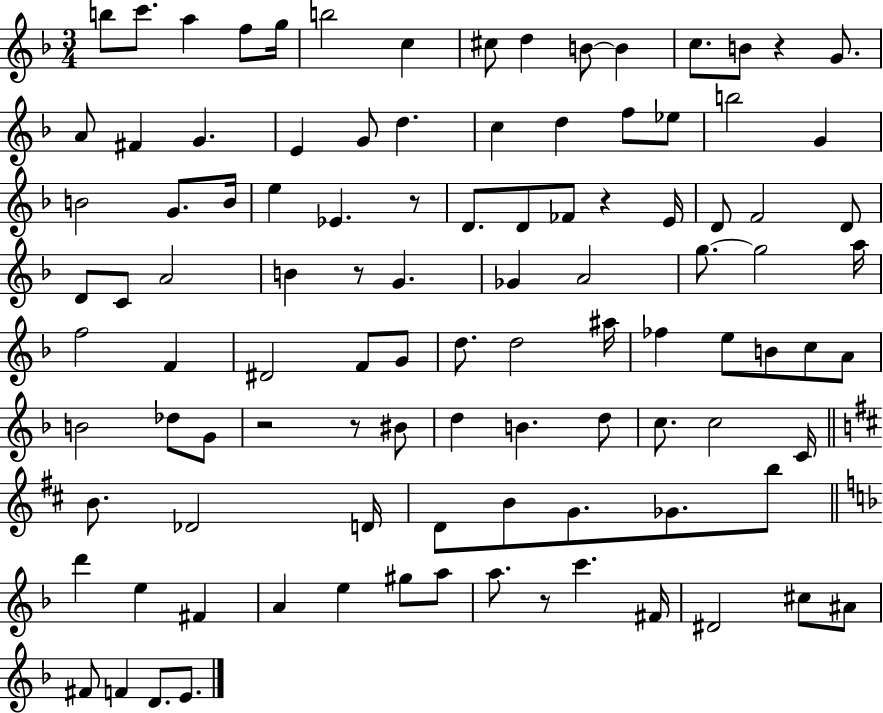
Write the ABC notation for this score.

X:1
T:
M:3/4
L:1/8
K:F
=b c'3/2 a2 f g/2 | =b4 c2 | ^c d2 =B- =B2 | c3/2 =B z2 G3/2 |
A ^F2 G3 | E2 G d3 | c2 d2 f _e | =b4 G2 |
=B4 G3/2 =B/2 | e2 _E3 z | D3/2 D _F z2 E/2 | D F4 D |
D C A4 | =B2 z G3 | _G2 A4 | g3/2- g4 a/2 |
f4 F2 | ^D4 F G | d3/2 d4 ^a/2 | _f2 e =B c A |
=B4 _d G | z4 z ^B | d2 =B3 d | c3/2 c4 C/2 ||
K:D
B3/2 _D4 =D/2 | D B G3/2 _G3/2 b ||
K:F
d'2 e2 ^F2 | A2 e2 ^g a | a3/2 z c'3 ^F/2 | ^D4 ^c ^A |
^F =F2 D3/2 E3/2 |]